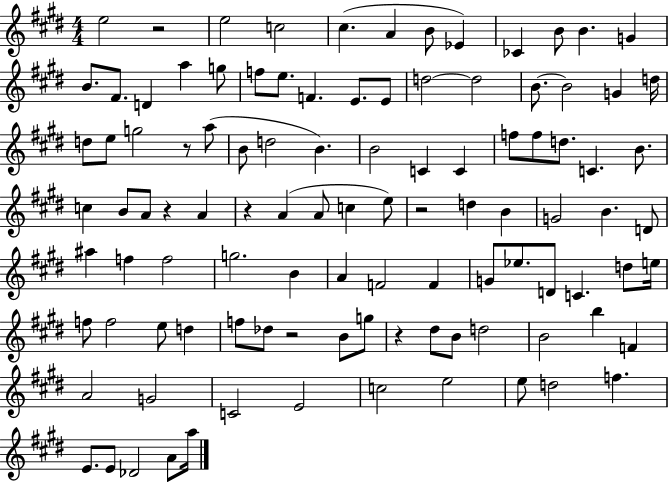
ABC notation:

X:1
T:
M:4/4
L:1/8
K:E
e4 z4 | e4 =c4 | (c3 A2 B _E2) | _C2 B B3 =G2 |
B3/2 F3/2 =D2 a2 =g | =f e3/2 =F3 E3/2 E | =d4- =d4 | B3/2- B4 =G2 =d/2 |
=d e =g4 z (a | B =d4 B3) | B4 =C2 =C2 | =f =f =d3/2 =C3 B3/2 |
=c2 B A z2 A2 | z2 (A2 A =c2 e) | z4 =d2 B2 | =G4 B3 =D |
^a2 =f2 =f4 | =g6 B2 | A2 =F4 =F2 | =G _e3/2 =D =C3 =d =e/2 |
=f =f4 e =d2 | =f _d z4 B =g | z2 d B =d4 | B4 b2 =F2 |
A4 =G4 | =C4 E4 | =c4 e4 | e =d4 =f3 |
E3/2 E _D4 A a/2 |]